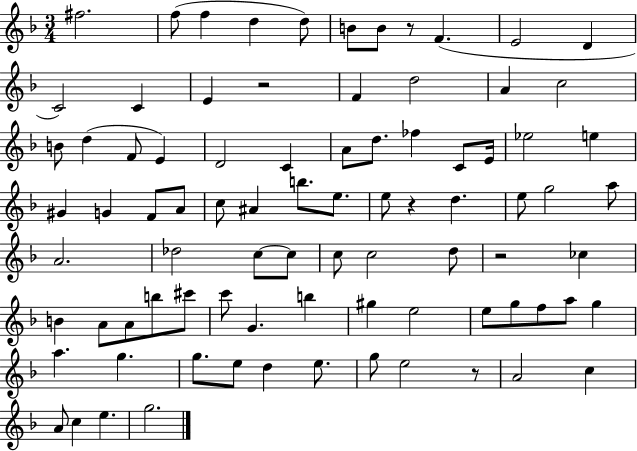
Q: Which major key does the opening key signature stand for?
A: F major